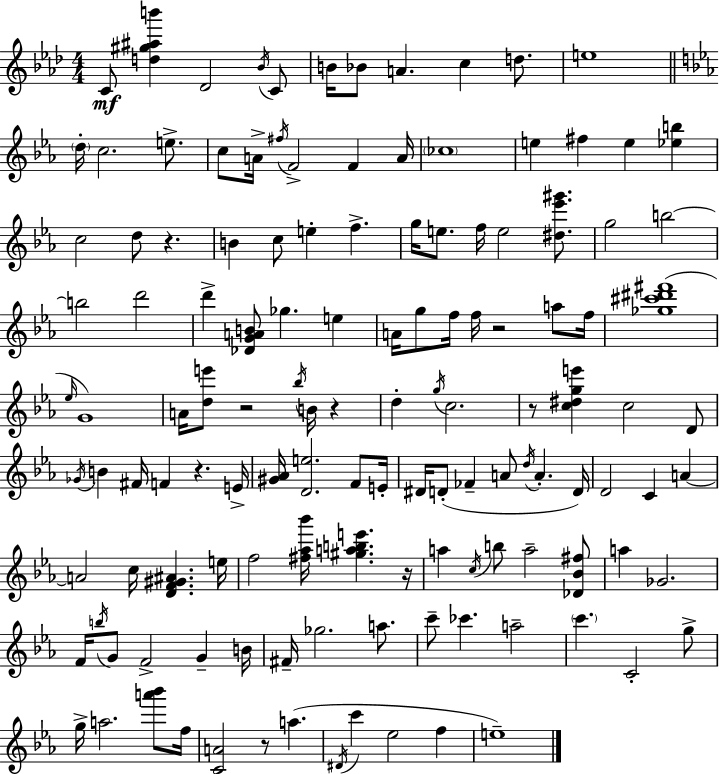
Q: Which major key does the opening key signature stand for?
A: Ab major